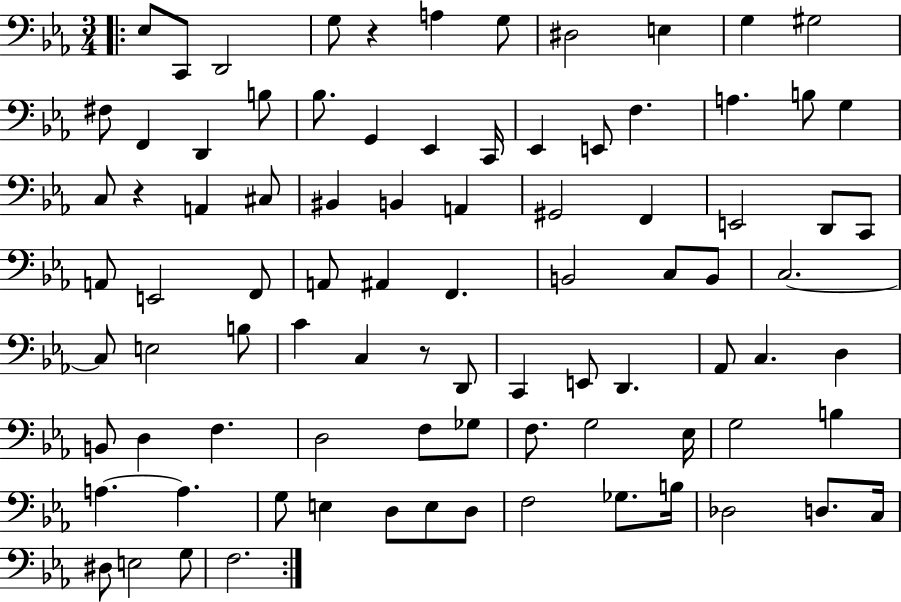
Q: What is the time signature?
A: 3/4